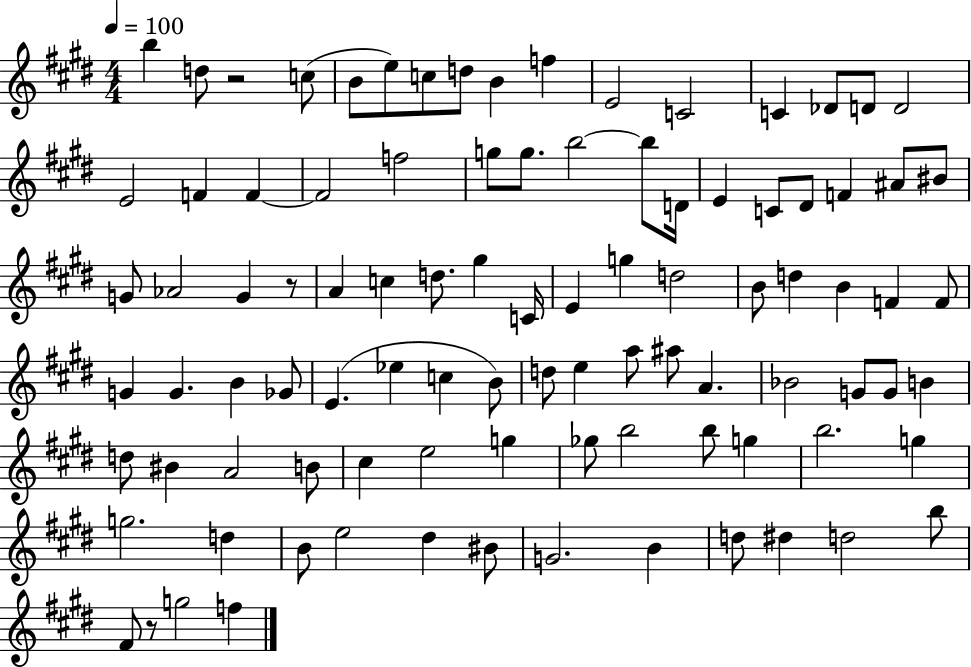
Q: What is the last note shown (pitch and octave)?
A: F5